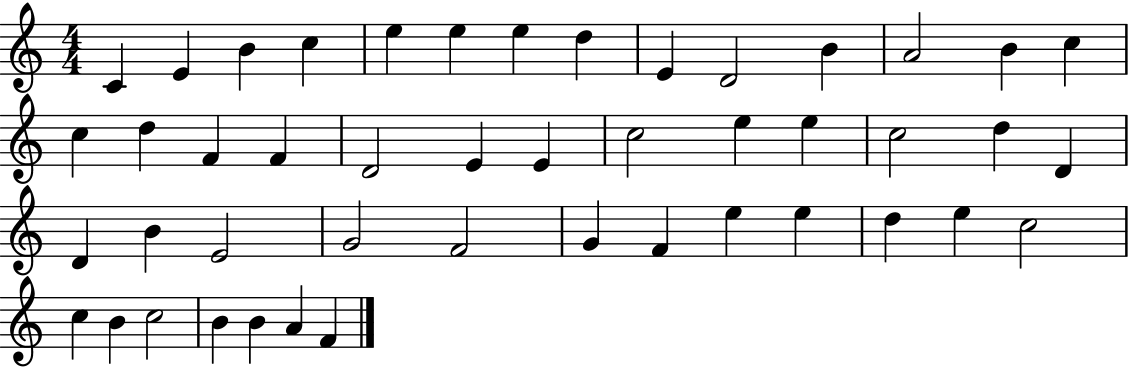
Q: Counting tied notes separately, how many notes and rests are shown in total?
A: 46